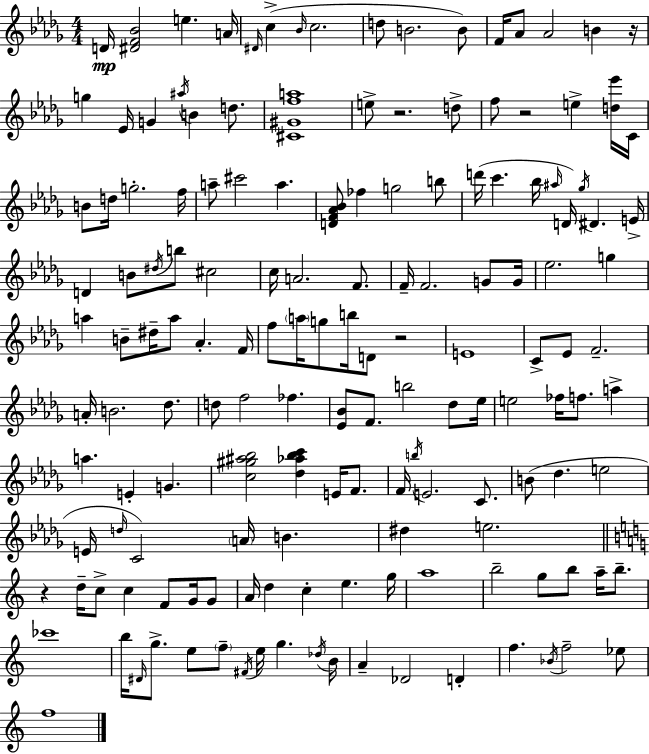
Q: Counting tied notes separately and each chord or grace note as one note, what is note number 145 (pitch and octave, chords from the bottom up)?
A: Bb4